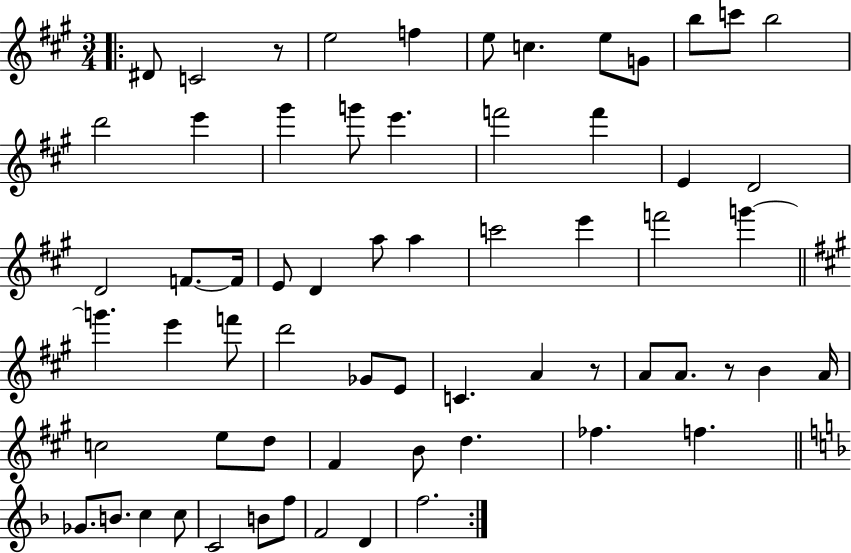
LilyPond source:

{
  \clef treble
  \numericTimeSignature
  \time 3/4
  \key a \major
  \repeat volta 2 { \bar ".|:" dis'8 c'2 r8 | e''2 f''4 | e''8 c''4. e''8 g'8 | b''8 c'''8 b''2 | \break d'''2 e'''4 | gis'''4 g'''8 e'''4. | f'''2 f'''4 | e'4 d'2 | \break d'2 f'8.~ f'16 | e'8 d'4 a''8 a''4 | c'''2 e'''4 | f'''2 g'''4~ | \break \bar "||" \break \key a \major g'''4. e'''4 f'''8 | d'''2 ges'8 e'8 | c'4. a'4 r8 | a'8 a'8. r8 b'4 a'16 | \break c''2 e''8 d''8 | fis'4 b'8 d''4. | fes''4. f''4. | \bar "||" \break \key f \major ges'8. b'8. c''4 c''8 | c'2 b'8 f''8 | f'2 d'4 | f''2. | \break }
}